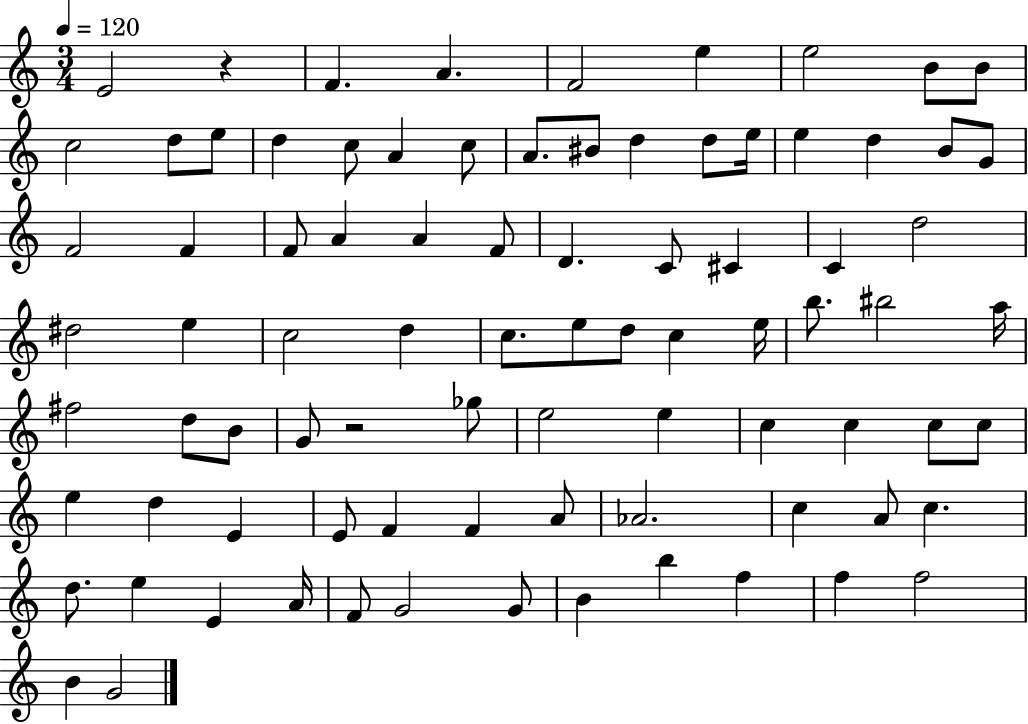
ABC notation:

X:1
T:
M:3/4
L:1/8
Q:1/4=120
K:C
E4 z2 | F3 A3 | F4 e2 | e4 B B |
c4 d e | d2 c A2 c | A3/2 ^B d2 d e/2 | e2 d2 B G |
F4 F2 | F A2 A2 F | D3 C ^C2 | C2 d4 |
^d4 e2 | c4 d2 | c3/2 e d c2 e/2 | b3/2 ^b4 a/2 |
^f4 d B | G z4 _g | e4 e2 | c2 c2 c c |
e2 d2 E2 | E F2 F2 A | _A6 | c2 A c3 |
d3/2 e2 E2 A/2 | F G4 G | B2 b2 f2 | f2 f4 |
B2 G4 |]